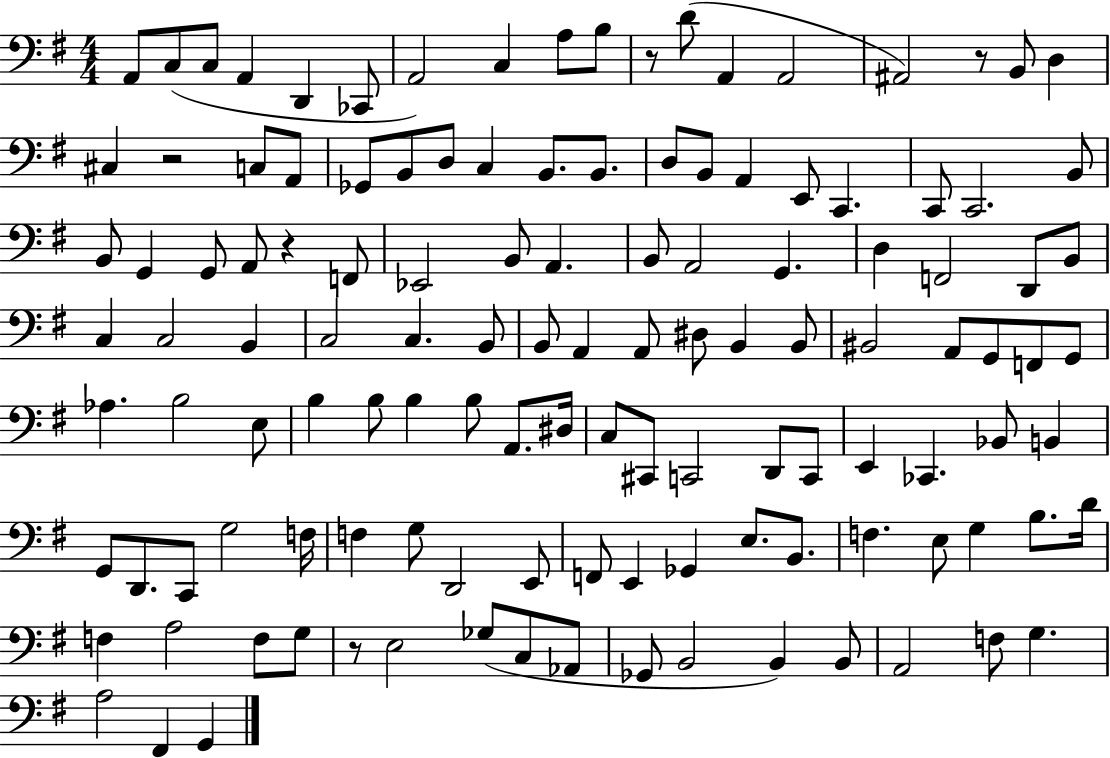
A2/e C3/e C3/e A2/q D2/q Cb2/e A2/h C3/q A3/e B3/e R/e D4/e A2/q A2/h A#2/h R/e B2/e D3/q C#3/q R/h C3/e A2/e Gb2/e B2/e D3/e C3/q B2/e. B2/e. D3/e B2/e A2/q E2/e C2/q. C2/e C2/h. B2/e B2/e G2/q G2/e A2/e R/q F2/e Eb2/h B2/e A2/q. B2/e A2/h G2/q. D3/q F2/h D2/e B2/e C3/q C3/h B2/q C3/h C3/q. B2/e B2/e A2/q A2/e D#3/e B2/q B2/e B#2/h A2/e G2/e F2/e G2/e Ab3/q. B3/h E3/e B3/q B3/e B3/q B3/e A2/e. D#3/s C3/e C#2/e C2/h D2/e C2/e E2/q Cb2/q. Bb2/e B2/q G2/e D2/e. C2/e G3/h F3/s F3/q G3/e D2/h E2/e F2/e E2/q Gb2/q E3/e. B2/e. F3/q. E3/e G3/q B3/e. D4/s F3/q A3/h F3/e G3/e R/e E3/h Gb3/e C3/e Ab2/e Gb2/e B2/h B2/q B2/e A2/h F3/e G3/q. A3/h F#2/q G2/q